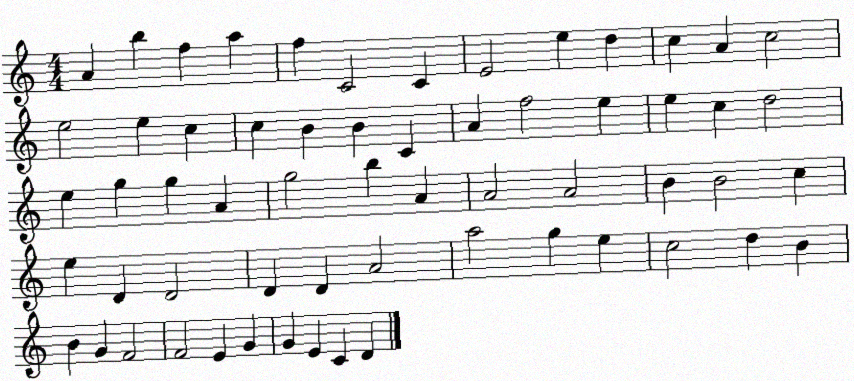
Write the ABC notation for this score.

X:1
T:
M:4/4
L:1/8
K:C
A2 b2 f2 a2 | f2 C4 C2 | E4 e2 d2 | c2 A2 c4 |
e4 e2 c2 | c2 B2 B2 C2 | A2 f4 e2 | e2 c2 d4 |
e2 g2 g2 A2 | g4 b2 A2 | A4 A4 | B2 B4 c2 |
e2 D2 D4 | D2 D2 A4 | a4 g2 e2 | c4 d2 B2 |
B2 G2 F4 | F4 E2 G2 | G2 E2 C2 D2 |]